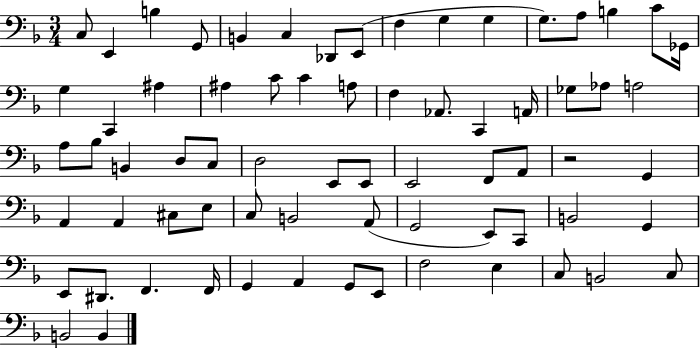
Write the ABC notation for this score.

X:1
T:
M:3/4
L:1/8
K:F clef=bass
C, E,,2 =B,2 G,, | =B,,2 C,2 _D,, (E,, | F,2 G,2 G,2 | G,3/2) A, =B,2 C _G,,/2 |
G,2 C,,2 ^A,2 | ^A,2 C C2 =A, | F,2 _A,,3/2 C,,2 =A,,/2 | _G, _A, =A,4 |
A, B, =B,,2 D, C, | D,4 E,, E,, | E,,4 F,, A,, | z4 G,,2 |
A,,2 A,,2 ^C, E, | C, =B,,4 (A,, | G,,4 E,,) C,, | =B,,4 G,,2 |
E,, ^D,,3/2 F,,3 F,,/2 | G,,2 A,,2 G,, E,, | F,4 E,2 | C, =B,,4 C, |
=B,,4 =B,,2 |]